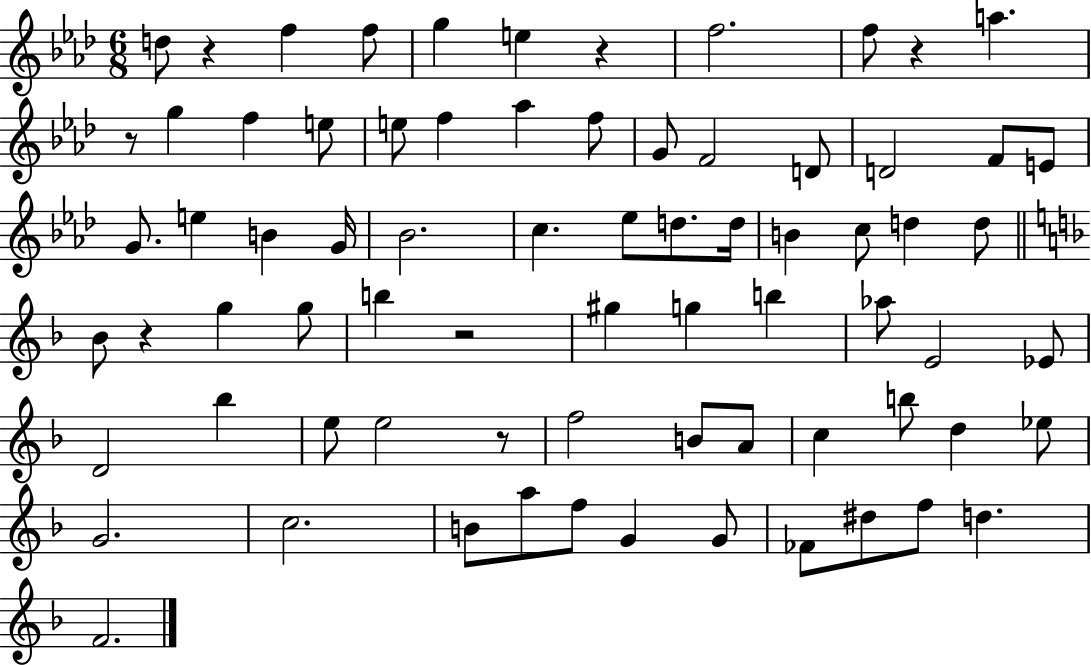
{
  \clef treble
  \numericTimeSignature
  \time 6/8
  \key aes \major
  d''8 r4 f''4 f''8 | g''4 e''4 r4 | f''2. | f''8 r4 a''4. | \break r8 g''4 f''4 e''8 | e''8 f''4 aes''4 f''8 | g'8 f'2 d'8 | d'2 f'8 e'8 | \break g'8. e''4 b'4 g'16 | bes'2. | c''4. ees''8 d''8. d''16 | b'4 c''8 d''4 d''8 | \break \bar "||" \break \key d \minor bes'8 r4 g''4 g''8 | b''4 r2 | gis''4 g''4 b''4 | aes''8 e'2 ees'8 | \break d'2 bes''4 | e''8 e''2 r8 | f''2 b'8 a'8 | c''4 b''8 d''4 ees''8 | \break g'2. | c''2. | b'8 a''8 f''8 g'4 g'8 | fes'8 dis''8 f''8 d''4. | \break f'2. | \bar "|."
}